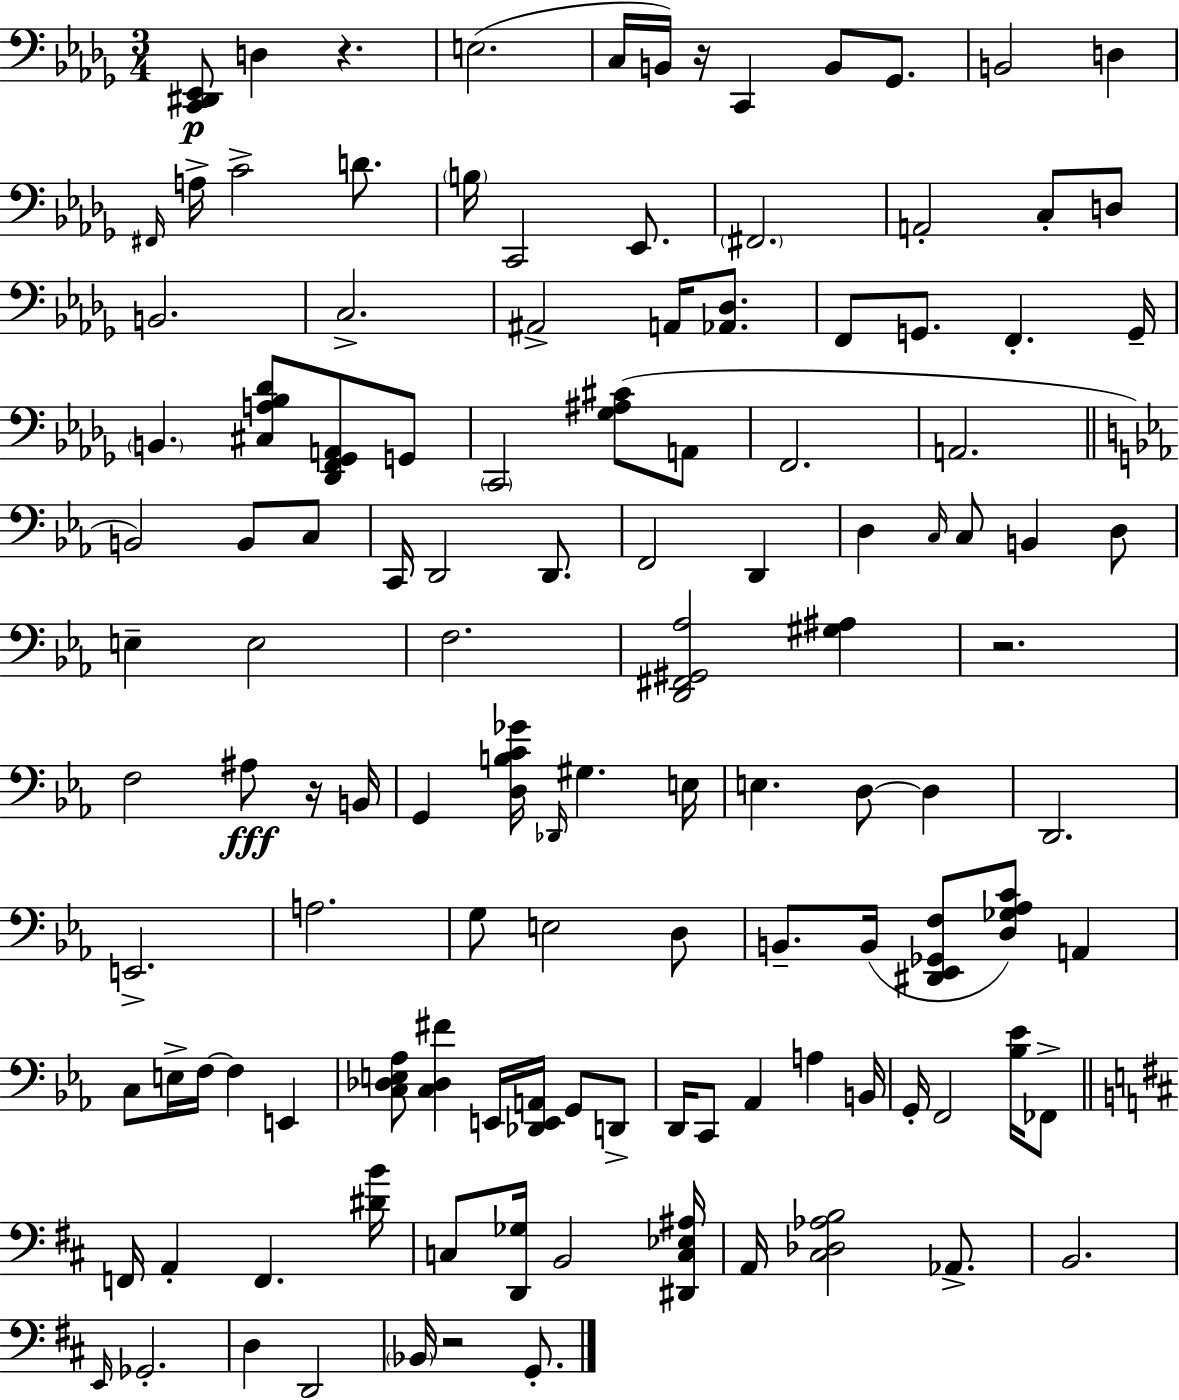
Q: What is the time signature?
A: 3/4